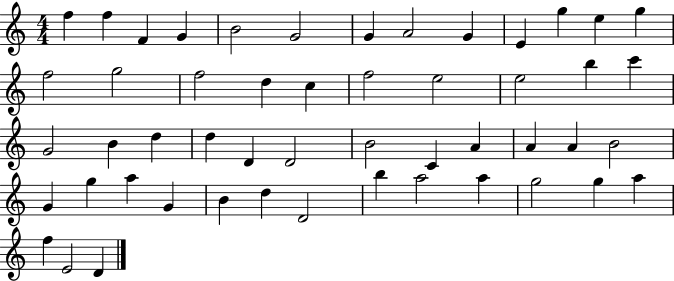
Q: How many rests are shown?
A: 0